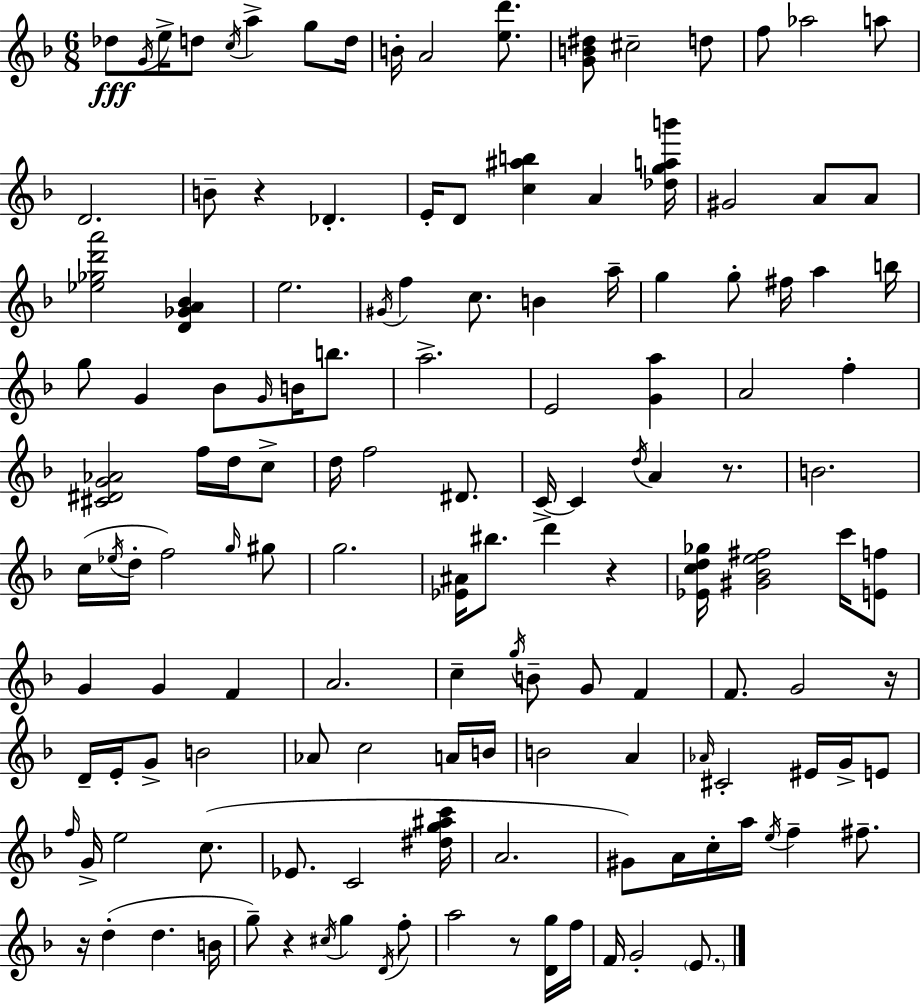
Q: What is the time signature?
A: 6/8